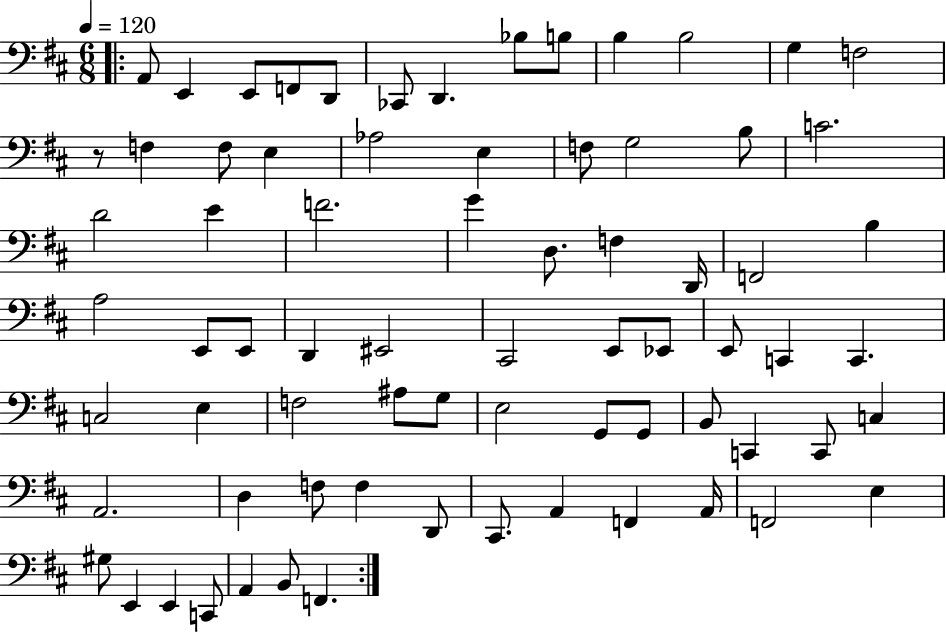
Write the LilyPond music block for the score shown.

{
  \clef bass
  \numericTimeSignature
  \time 6/8
  \key d \major
  \tempo 4 = 120
  \repeat volta 2 { \bar ".|:" a,8 e,4 e,8 f,8 d,8 | ces,8 d,4. bes8 b8 | b4 b2 | g4 f2 | \break r8 f4 f8 e4 | aes2 e4 | f8 g2 b8 | c'2. | \break d'2 e'4 | f'2. | g'4 d8. f4 d,16 | f,2 b4 | \break a2 e,8 e,8 | d,4 eis,2 | cis,2 e,8 ees,8 | e,8 c,4 c,4. | \break c2 e4 | f2 ais8 g8 | e2 g,8 g,8 | b,8 c,4 c,8 c4 | \break a,2. | d4 f8 f4 d,8 | cis,8. a,4 f,4 a,16 | f,2 e4 | \break gis8 e,4 e,4 c,8 | a,4 b,8 f,4. | }
}